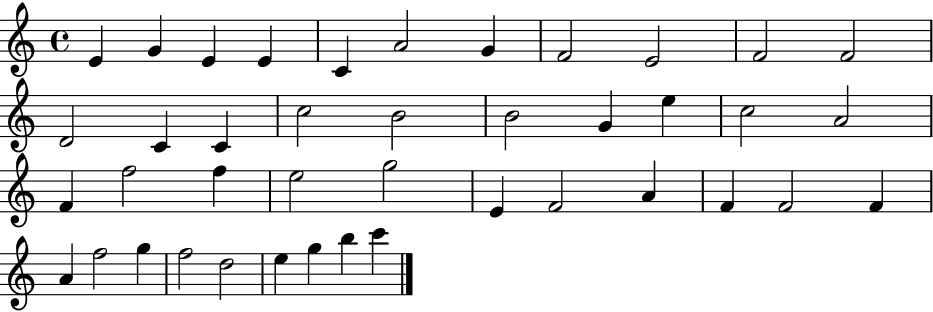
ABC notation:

X:1
T:
M:C
L:1/8
K:C
E2 G2 E2 E2 | C2 A4 G2 | F4 E4 | F4 F4 |
D4 C2 C2 | c4 B4 | B4 G2 e2 | c4 A4 |
F2 f4 f2 | e4 g4 | E2 F4 A2 | F2 F4 F2 |
A2 f4 g2 | f4 d4 | e2 g2 b2 c'2 |]